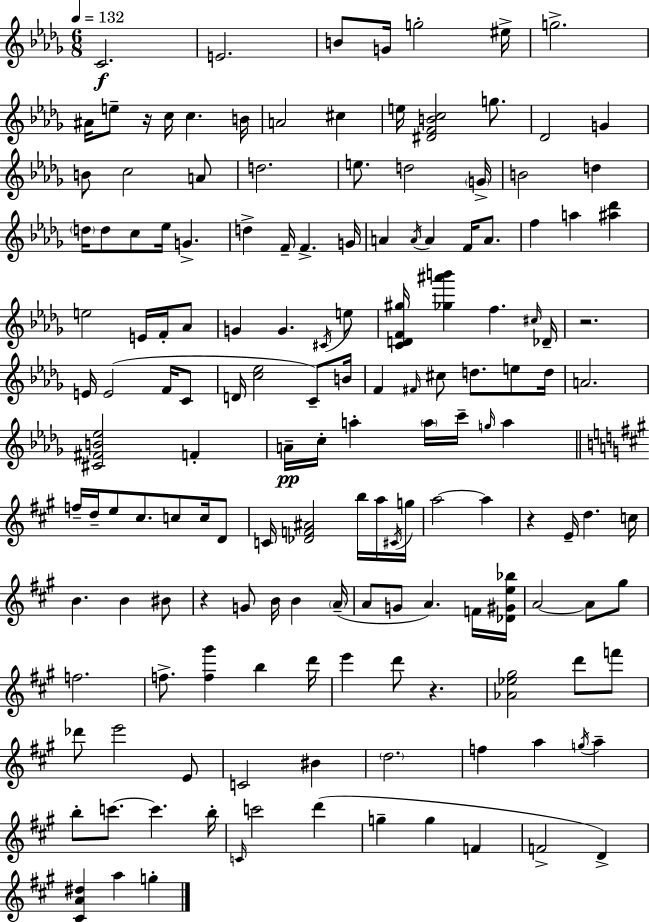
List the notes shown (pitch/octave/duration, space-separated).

C4/h. E4/h. B4/e G4/s G5/h E#5/s G5/h. A#4/s E5/e R/s C5/s C5/q. B4/s A4/h C#5/q E5/s [D#4,F4,B4,C5]/h G5/e. Db4/h G4/q B4/e C5/h A4/e D5/h. E5/e. D5/h G4/s B4/h D5/q D5/s D5/e C5/e Eb5/s G4/q. D5/q F4/s F4/q. G4/s A4/q {A4/s} A4/q F4/s A4/e. F5/q A5/q [A#5,Db6]/q E5/h E4/s F4/s Ab4/e G4/q G4/q. {C#4/s} E5/e [C4,D4,F4,G#5]/s [Gb5,A#6,B6]/q F5/q. {C#5/s} Db4/s R/h. E4/s E4/h F4/s C4/e D4/s [C5,Eb5]/h C4/e B4/s F4/q {F#4/s} C#5/e D5/e. E5/e D5/s A4/h. [C#4,F#4,B4,Eb5]/h F4/q A4/s C5/s A5/q A5/s C6/s {G5/s} A5/q F5/s D5/s E5/e C#5/e. C5/e C5/s D4/e C4/s [Db4,F4,A#4]/h B5/s A5/s {C#4/s} G5/s A5/h A5/q R/q E4/s D5/q. C5/s B4/q. B4/q B#4/e R/q G4/e B4/s B4/q A4/s A4/e G4/e A4/q. F4/s [Db4,G#4,E5,Bb5]/s A4/h A4/e G#5/e F5/h. F5/e. [F5,G#6]/q B5/q D6/s E6/q D6/e R/q. [Ab4,Eb5,G#5]/h D6/e F6/e Db6/e E6/h E4/e C4/h B#4/q D5/h. F5/q A5/q {G5/s} A5/q B5/e C6/e. C6/q. B5/s {C4/s} C6/h D6/q G5/q G5/q F4/q F4/h D4/q [C#4,A4,D#5]/q A5/q G5/q